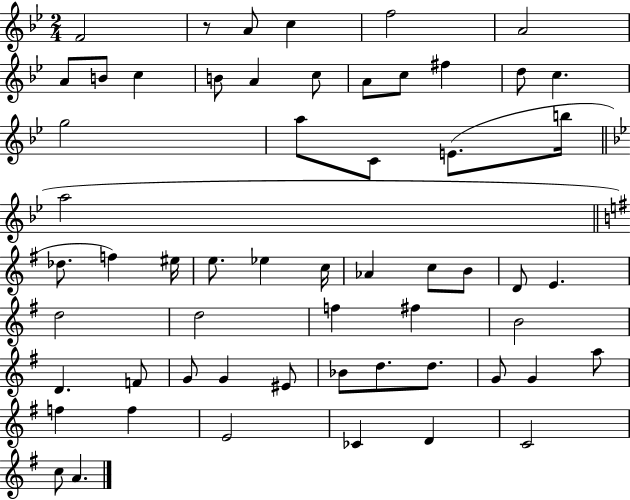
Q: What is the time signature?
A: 2/4